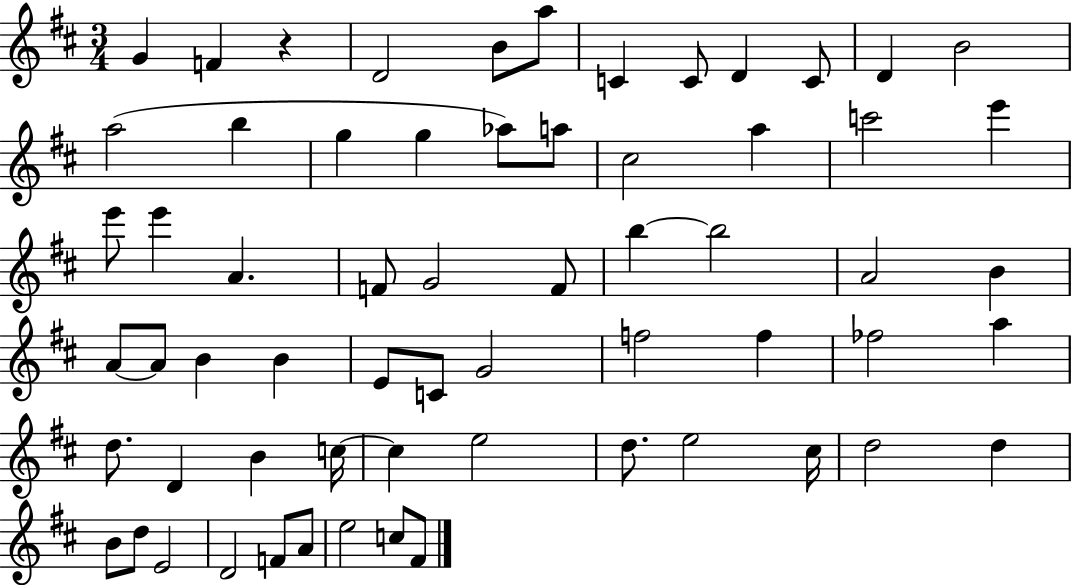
G4/q F4/q R/q D4/h B4/e A5/e C4/q C4/e D4/q C4/e D4/q B4/h A5/h B5/q G5/q G5/q Ab5/e A5/e C#5/h A5/q C6/h E6/q E6/e E6/q A4/q. F4/e G4/h F4/e B5/q B5/h A4/h B4/q A4/e A4/e B4/q B4/q E4/e C4/e G4/h F5/h F5/q Fb5/h A5/q D5/e. D4/q B4/q C5/s C5/q E5/h D5/e. E5/h C#5/s D5/h D5/q B4/e D5/e E4/h D4/h F4/e A4/e E5/h C5/e F#4/e